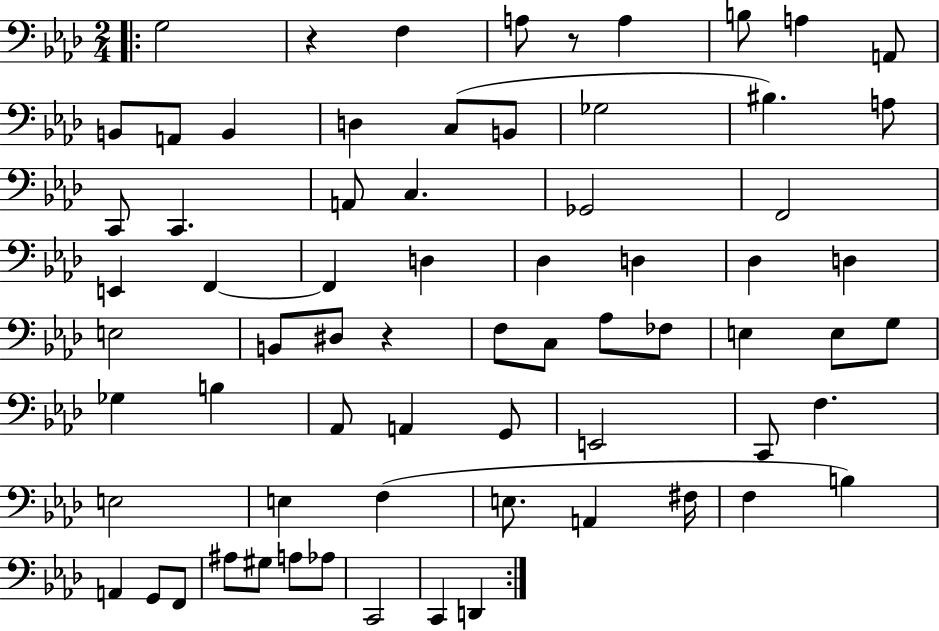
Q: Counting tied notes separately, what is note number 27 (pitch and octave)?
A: Db3